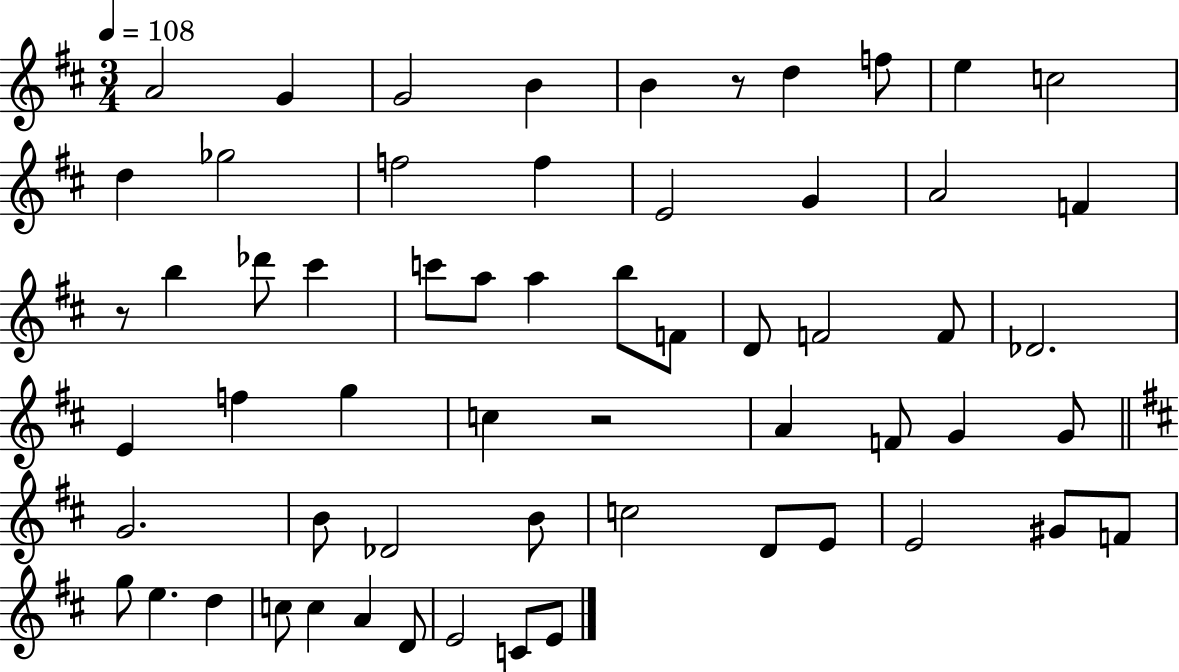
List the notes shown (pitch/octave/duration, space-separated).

A4/h G4/q G4/h B4/q B4/q R/e D5/q F5/e E5/q C5/h D5/q Gb5/h F5/h F5/q E4/h G4/q A4/h F4/q R/e B5/q Db6/e C#6/q C6/e A5/e A5/q B5/e F4/e D4/e F4/h F4/e Db4/h. E4/q F5/q G5/q C5/q R/h A4/q F4/e G4/q G4/e G4/h. B4/e Db4/h B4/e C5/h D4/e E4/e E4/h G#4/e F4/e G5/e E5/q. D5/q C5/e C5/q A4/q D4/e E4/h C4/e E4/e